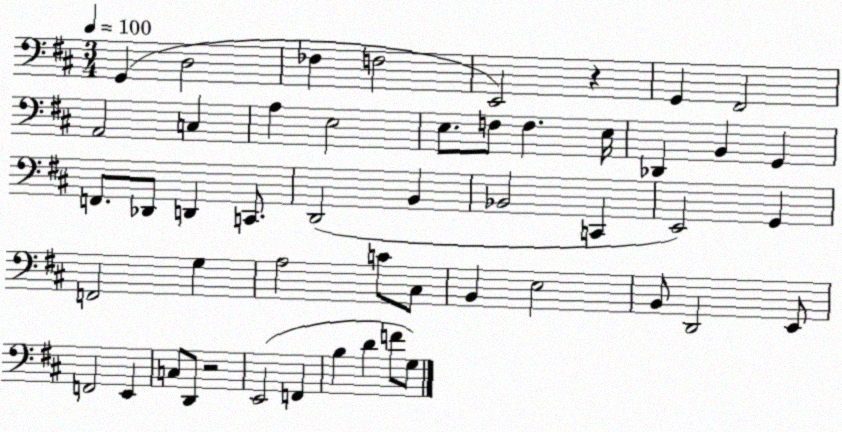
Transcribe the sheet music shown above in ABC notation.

X:1
T:
M:3/4
L:1/8
Q:1/4=100
K:D clef=bass
(G,,2 D,4 | _F,2 =F,4 | E,,4) z2 | G,,2 F,,4 |
A,,4 =C,2 | A,2 E,4 | E,3/2 =F, =F,3 E,/2 | _D,,2 B,,2 G,,2 |
=F,,3/2 _D,, =D,,2 =C,,3/2 | (D,,4 B,,2 | _B,,4 =C,,2 | E,,4) G,,2 |
=F,,4 G,2 | A,4 =C ^C, | B,,2 E,4 | B,, D,,4 E,, |
=F,,4 E,,2 | =C, D,, z4 | (E,,4 =F,,2 | B,2 D2 =F G,) |]